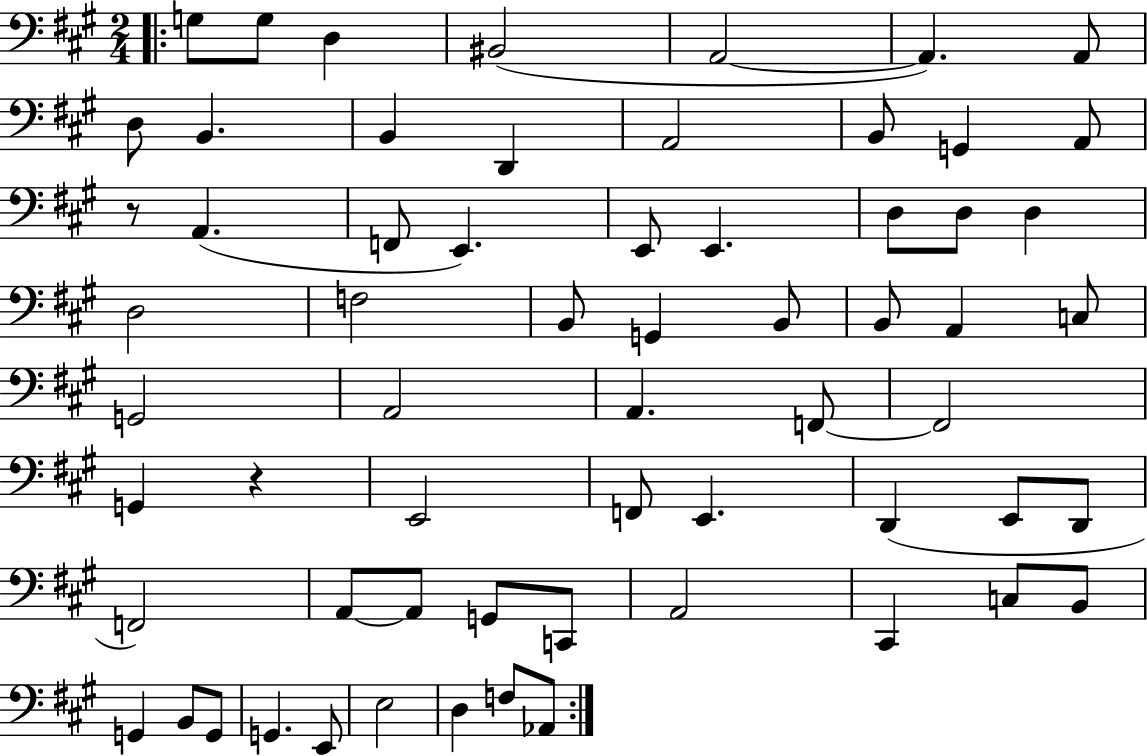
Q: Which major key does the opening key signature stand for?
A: A major